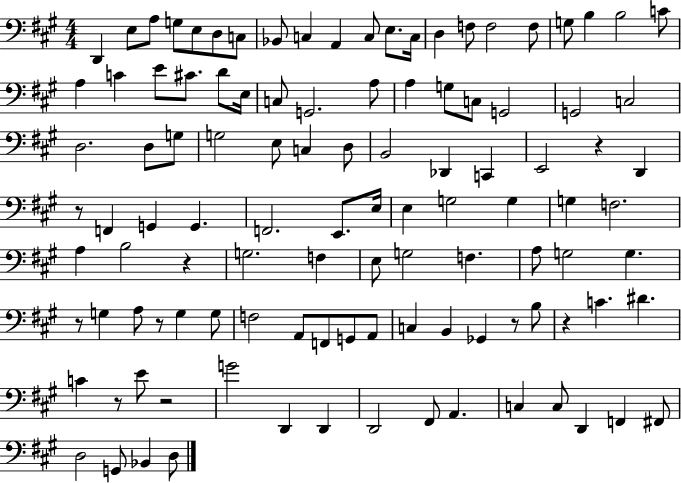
{
  \clef bass
  \numericTimeSignature
  \time 4/4
  \key a \major
  d,4 e8 a8 g8 e8 d8 c8 | bes,8 c4 a,4 c8 e8. c16 | d4 f8 f2 f8 | g8 b4 b2 c'8 | \break a4 c'4 e'8 cis'8. d'8 e16 | c8 g,2. a8 | a4 g8 c8 g,2 | g,2 c2 | \break d2. d8 g8 | g2 e8 c4 d8 | b,2 des,4 c,4 | e,2 r4 d,4 | \break r8 f,4 g,4 g,4. | f,2. e,8. e16 | e4 g2 g4 | g4 f2. | \break a4 b2 r4 | g2. f4 | e8 g2 f4. | a8 g2 g4. | \break r8 g4 a8 r8 g4 g8 | f2 a,8 f,8 g,8 a,8 | c4 b,4 ges,4 r8 b8 | r4 c'4. dis'4. | \break c'4 r8 e'8 r2 | g'2 d,4 d,4 | d,2 fis,8 a,4. | c4 c8 d,4 f,4 fis,8 | \break d2 g,8 bes,4 d8 | \bar "|."
}